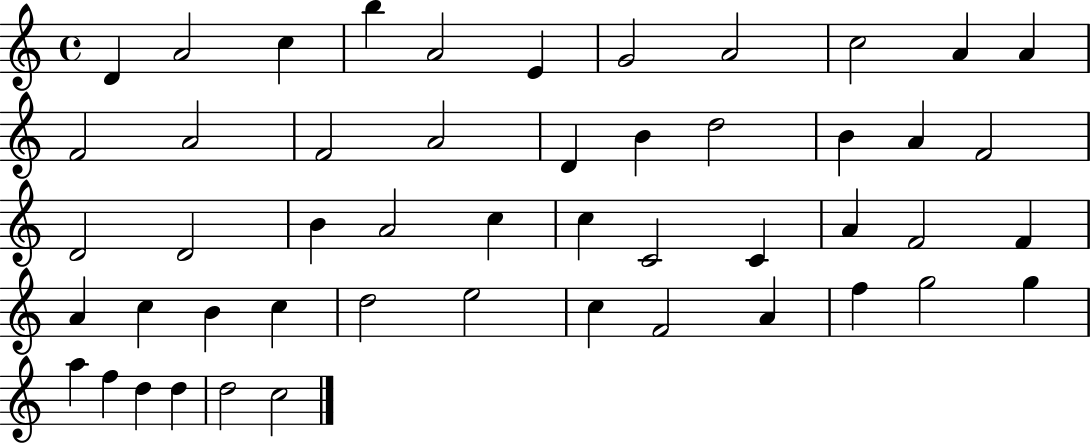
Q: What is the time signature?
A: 4/4